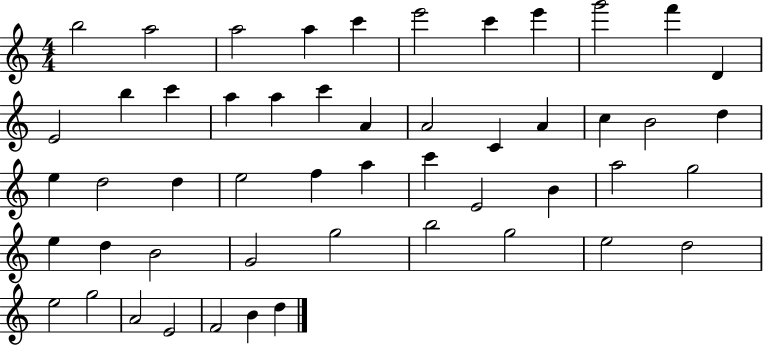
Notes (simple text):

B5/h A5/h A5/h A5/q C6/q E6/h C6/q E6/q G6/h F6/q D4/q E4/h B5/q C6/q A5/q A5/q C6/q A4/q A4/h C4/q A4/q C5/q B4/h D5/q E5/q D5/h D5/q E5/h F5/q A5/q C6/q E4/h B4/q A5/h G5/h E5/q D5/q B4/h G4/h G5/h B5/h G5/h E5/h D5/h E5/h G5/h A4/h E4/h F4/h B4/q D5/q